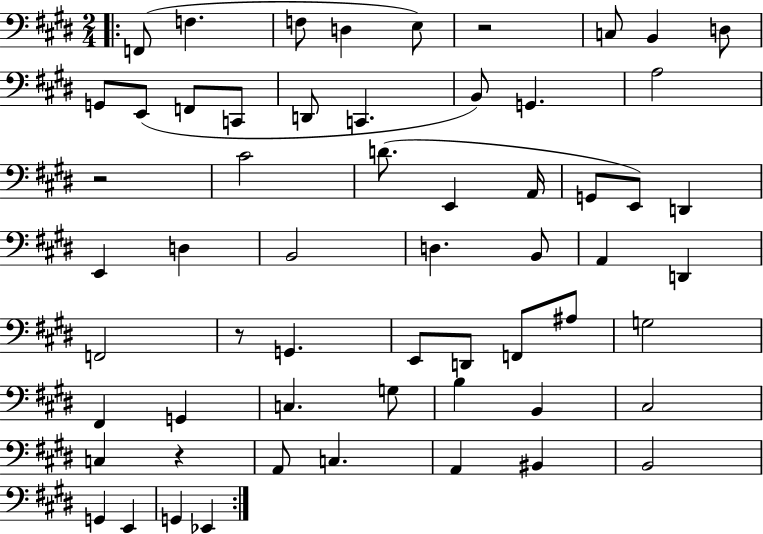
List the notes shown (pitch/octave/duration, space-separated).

F2/e F3/q. F3/e D3/q E3/e R/h C3/e B2/q D3/e G2/e E2/e F2/e C2/e D2/e C2/q. B2/e G2/q. A3/h R/h C#4/h D4/e. E2/q A2/s G2/e E2/e D2/q E2/q D3/q B2/h D3/q. B2/e A2/q D2/q F2/h R/e G2/q. E2/e D2/e F2/e A#3/e G3/h F#2/q G2/q C3/q. G3/e B3/q B2/q C#3/h C3/q R/q A2/e C3/q. A2/q B#2/q B2/h G2/q E2/q G2/q Eb2/q